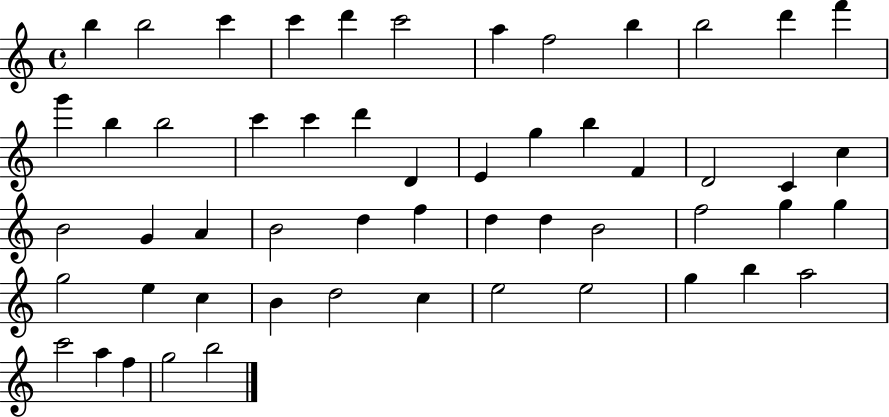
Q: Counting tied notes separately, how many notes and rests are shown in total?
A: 54